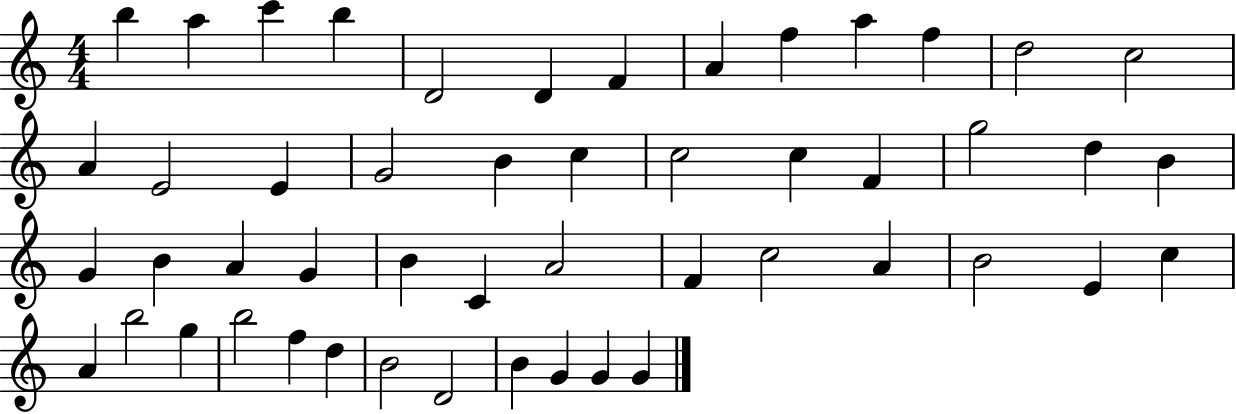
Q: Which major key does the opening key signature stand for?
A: C major